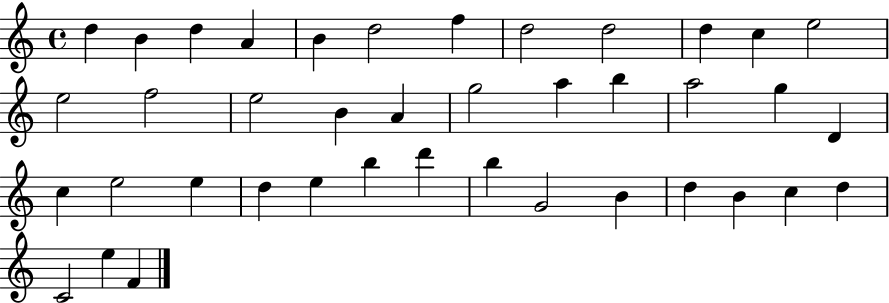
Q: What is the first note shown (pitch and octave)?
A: D5